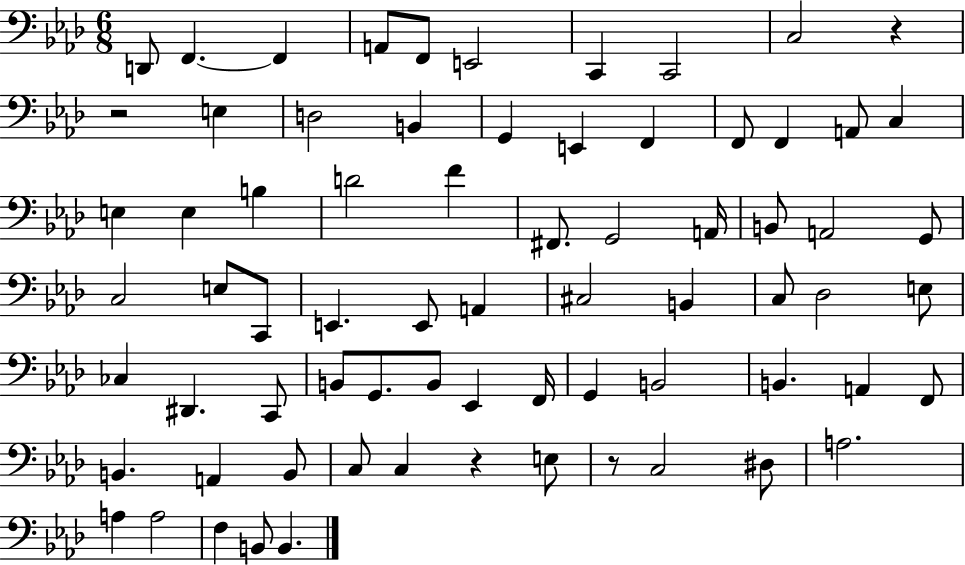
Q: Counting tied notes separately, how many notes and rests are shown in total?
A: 72